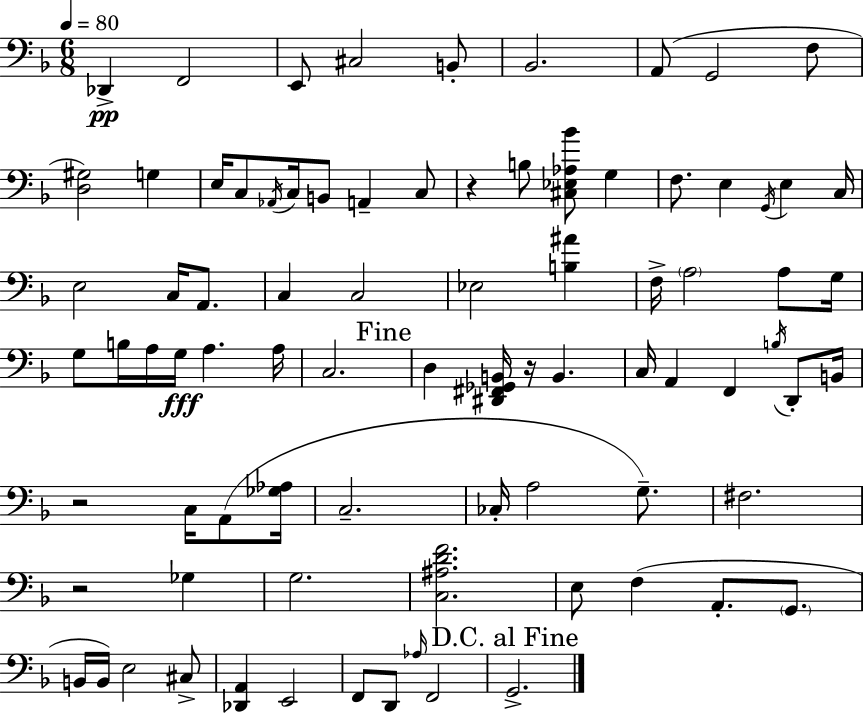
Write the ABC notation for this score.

X:1
T:
M:6/8
L:1/8
Q:1/4=80
K:Dm clef=bass
!pp!!accent!_D,,2 F,,4 | E,, ^C,4 .=B,, | B,,6 | (A,, G,,4 F, |
[D,^G,]4) =G,2 | E,/2 C, {/_A,,/2} C,/2 =B,, !tenuto!=A,,2 C, | z2 =B, [^C,_E,_A,_B] G,2 | F,3/2 E,2 {/G,,/2} E,2 C,/2 |
E,4 C,/2 A,,3/2 | C,2 C,4 | _E,4 [=B,^A]2 | !accent!F,/2 A,4 A, G,/2 |
G, =B,/2 A,/2 !fff!G,/2 A,3 A,/2 | C,6 "^Fine"| D,2 [^D,,^F,,_G,,=B,,]/2 z/2 =B,,3 | C,/2 A,,2 F,,2 {/=B,/2} .D,, =B,,/2 |
z4 C,/2 (A,, [_G,_A,]/2 | !tenuto!C,6 | ._C,/2 A,4 !tenuto!G,3/2) | ^F,6 |
z4 _G,2 | G,6 | [C,^A,DF]6 | E, (F,2 .A,,3/2 G,,3/2 |
=B,,/2 =B,,/2) E,4 !accent!^C, | [_D,,A,,]2 E,,4 | F,, D,, {_A,/2} F,,4 | !accent!G,,6 "^D.C. al Fine"|]